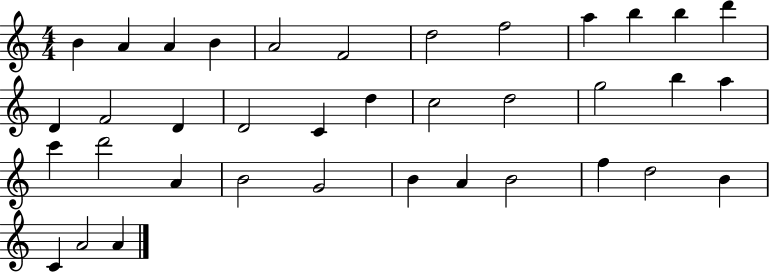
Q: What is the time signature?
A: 4/4